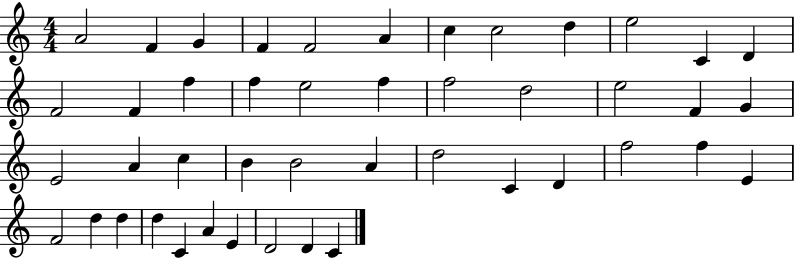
X:1
T:
M:4/4
L:1/8
K:C
A4 F2 G2 | F2 F4 A2 | c2 c4 d2 | e4 C2 D2 |
F4 F2 f2 | f2 e4 f2 | f4 d4 | e4 F2 G2 |
E4 A2 c2 | B2 B4 A2 | d4 C2 D2 | f4 f2 E2 |
F4 d2 d2 | d2 C2 A2 E2 | D4 D2 C2 |]